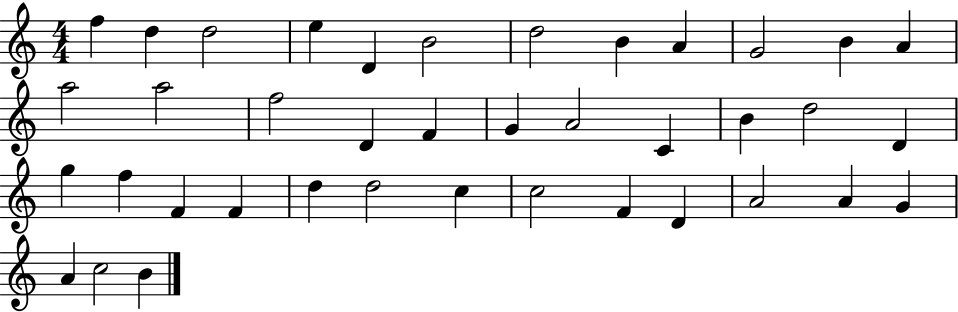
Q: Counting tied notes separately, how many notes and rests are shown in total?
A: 39